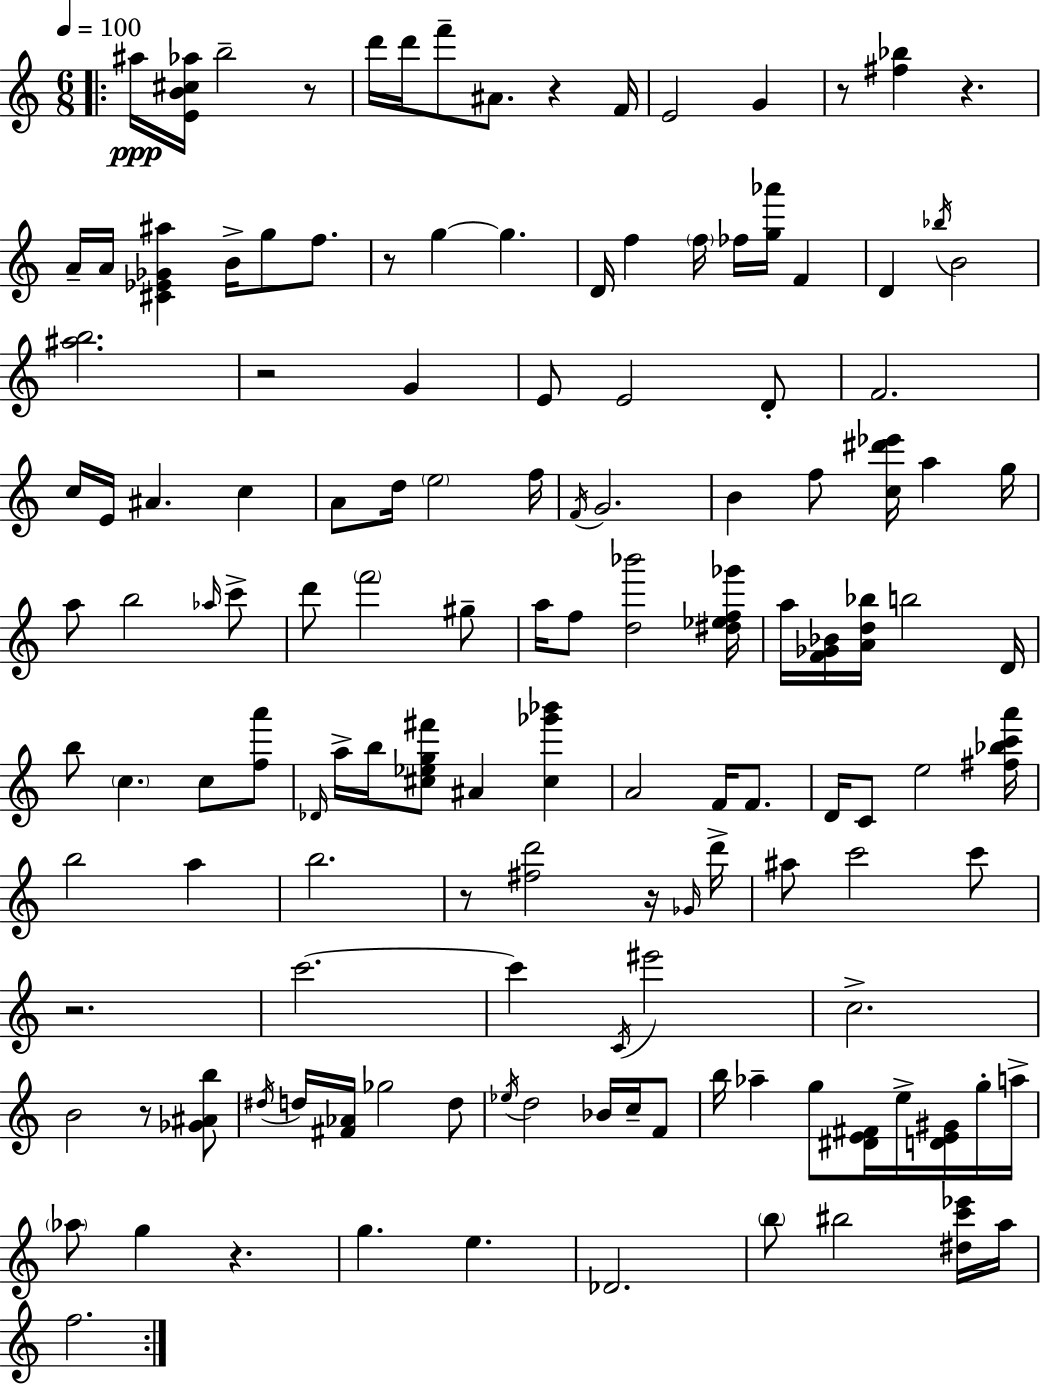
X:1
T:
M:6/8
L:1/8
Q:1/4=100
K:Am
|: !ppp!^a/2 [EB^c_a]/2 !tenuto!b4 z | d'/2 d'/2 !tenuto!f' ^A3/2 z2 F/2 | E4 G2 | z [^f_b]2 z3 |
!tenuto!A/2 A/2 [^C_E_G^a]2 !accent!B/2 =g f3/2 | z g2- g3 | D/2 f2 f/2 _f/2 [g_a']/2 =F2 | D2 {/_b/2} =B4 |
[^ab]6 | z4 G2 | E E4 .D | F6 |
c/2 E/2 ^A3 c2 | A d/2 e4 f/2 | {/F/2} G6 | B2 f [c^d'_e']/2 a2 g/2 |
a b4 {_a/2} !accent!c' | d' f'4 !tenuto!^g | a/2 f [d_b']4 [^d_ef_g']/2 | a/2 [F_G_B]/2 [Ad_b]/2 =b4 D/2 |
b c3 c [fa'] | {_D/2} !accent!a/2 b/2 [^c_eg^f'] ^A2 [^c_g'_b']2 | A4 F/2 F3/2 | D/2 C e4 [^f_bc'a']/2 |
b4 a2 | b6 | z [^fd']4 z/2 {_G/2} !accent!d'/2 | ^a c'4 c' |
z6 | c'6- | c'2 {/C/2} ^e'4 | !accent!c6 |
B4 z [_G^Ab] | {/^d/2} =d/2 [^F_A]/2 _g4 =d | {/_e/2} d4 _B/2 !tenuto!c/2 F | b/2 !tenuto!_a2 g [^DE^F]/2 !accent!e/2 [=DE^G]/2 .=g/2 !accent!=a/2 |
_a g2 z3 | g3 e3 | _D6 | b ^b4 [^dc'_e']/2 a/2 |
f6 :|